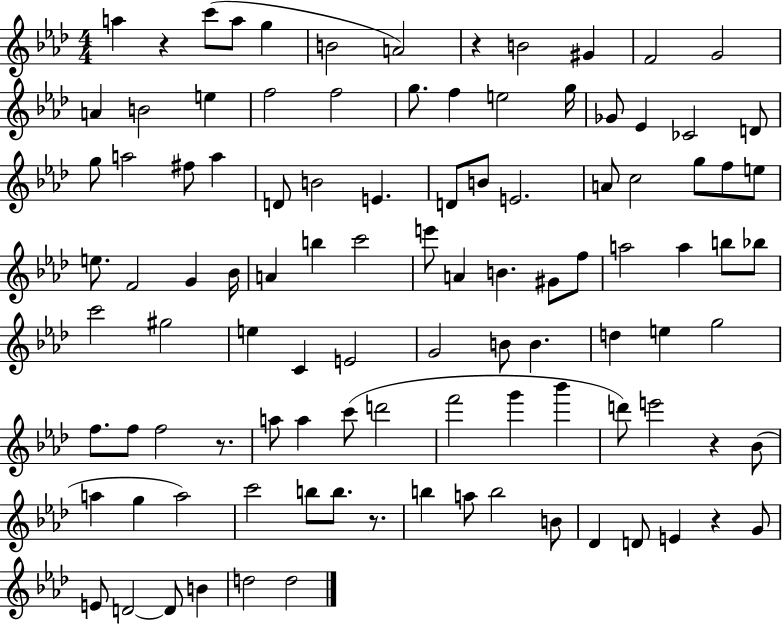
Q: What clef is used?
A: treble